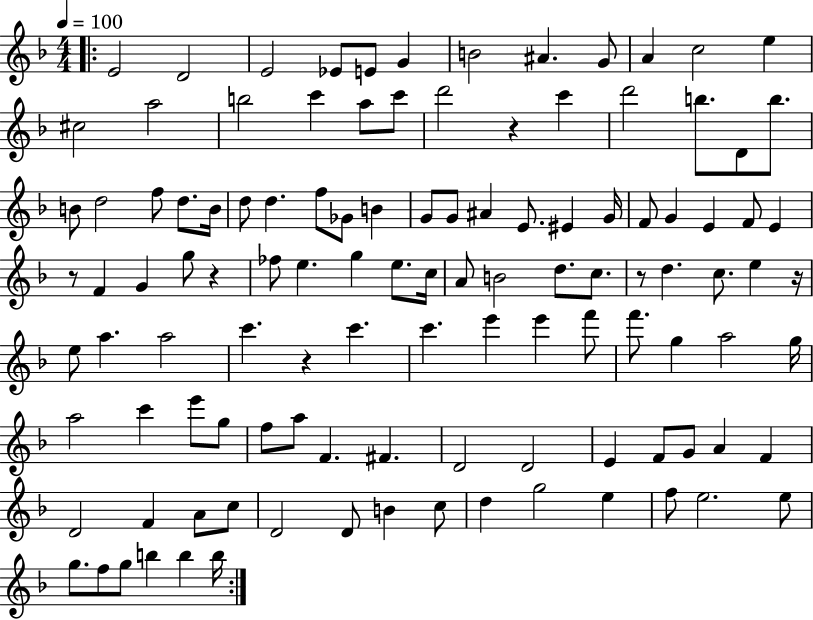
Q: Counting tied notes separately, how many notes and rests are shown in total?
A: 114